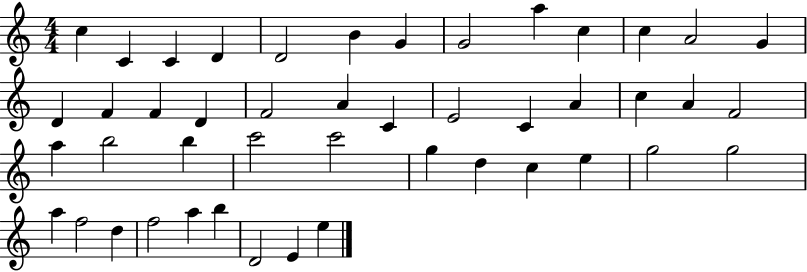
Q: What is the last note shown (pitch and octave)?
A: E5